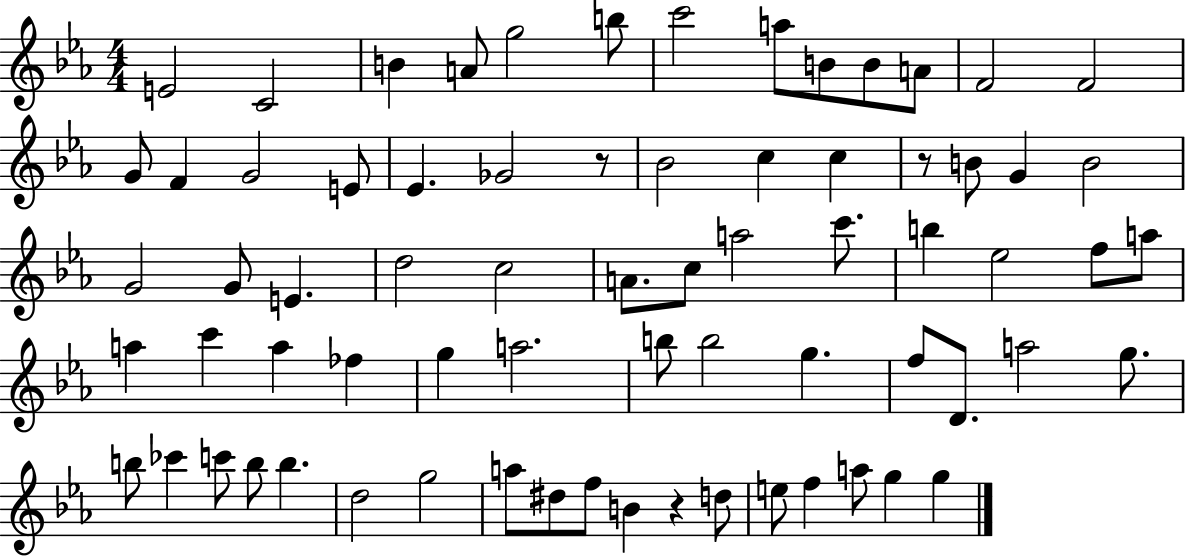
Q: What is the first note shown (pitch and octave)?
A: E4